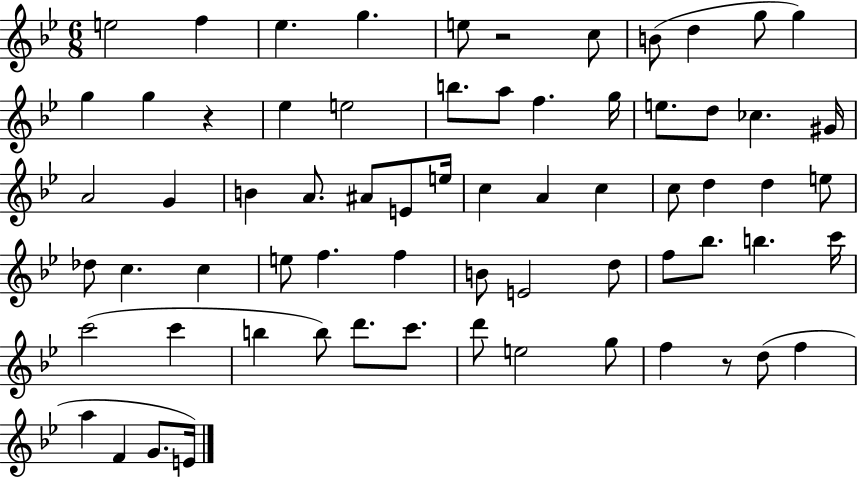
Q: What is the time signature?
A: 6/8